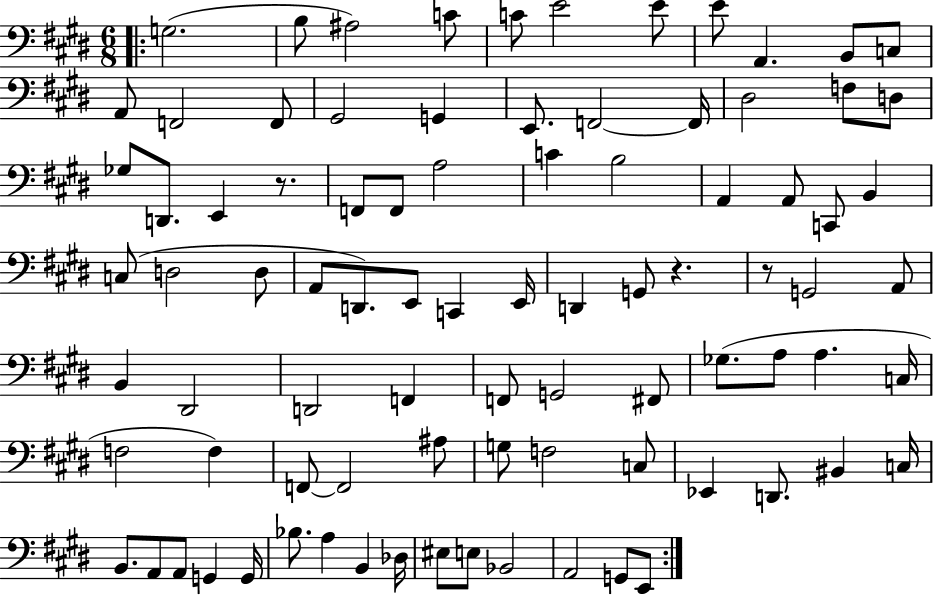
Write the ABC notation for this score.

X:1
T:
M:6/8
L:1/8
K:E clef=bass
|: (=G,6 | B, ^A,4) =C | =C E4 E | E A,,3 B,, =C, |
A,, =F,,4 =F,, | G,,4 =G,,2 | E,,3/2 =F,,4- =F,,/2 | D,4 =F, =D, |
_G, =D,,3/2 E,,2 z3/2 | =F,, =F,, A,4 | =C2 B,4 | A,,2 A,, =C,, B,,2 |
(=C, =D,4 =D, | A,, =D,,3/2) E,, =C,,2 E,,/2 | =D,,2 =G,, z3 | z =G,,4 A,, |
B,,2 D,,4 | =D,,4 =F,,2 | =F,, =G,,4 ^F,, | (_G,3/2 A, A,3 =C,/2 |
=F,4 =F,2) | =F,,- =F,,4 ^A, | =G, =F,4 =C, | _E,,2 =D,,3/2 ^B,,2 =C,/2 |
B,,3/2 A,, A,, =G,,2 =G,,/2 | _B,3/2 A,2 =B,,2 _D,/2 | ^E, =E, _B,,4 | A,,4 =G,, E,, :|